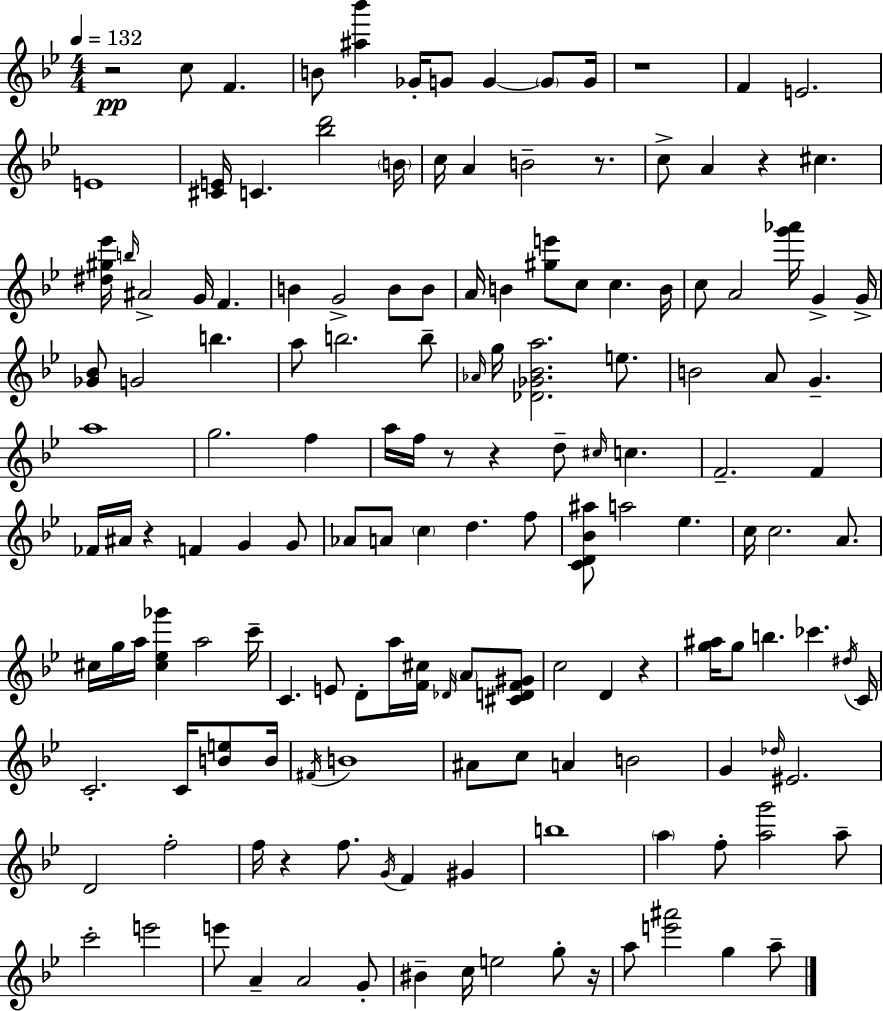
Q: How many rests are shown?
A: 10